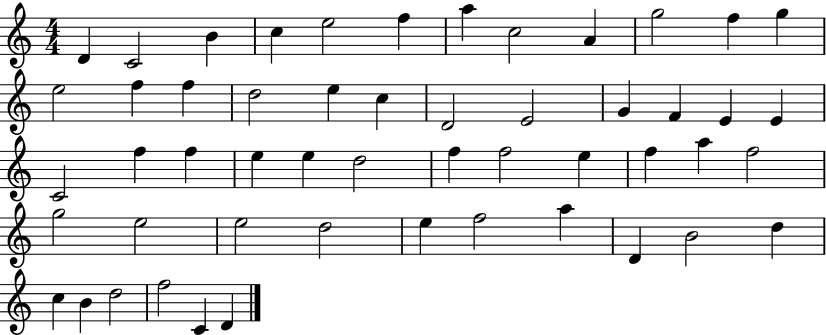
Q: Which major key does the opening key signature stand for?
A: C major